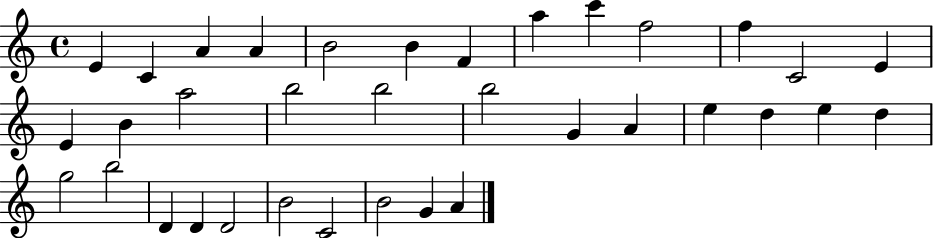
E4/q C4/q A4/q A4/q B4/h B4/q F4/q A5/q C6/q F5/h F5/q C4/h E4/q E4/q B4/q A5/h B5/h B5/h B5/h G4/q A4/q E5/q D5/q E5/q D5/q G5/h B5/h D4/q D4/q D4/h B4/h C4/h B4/h G4/q A4/q